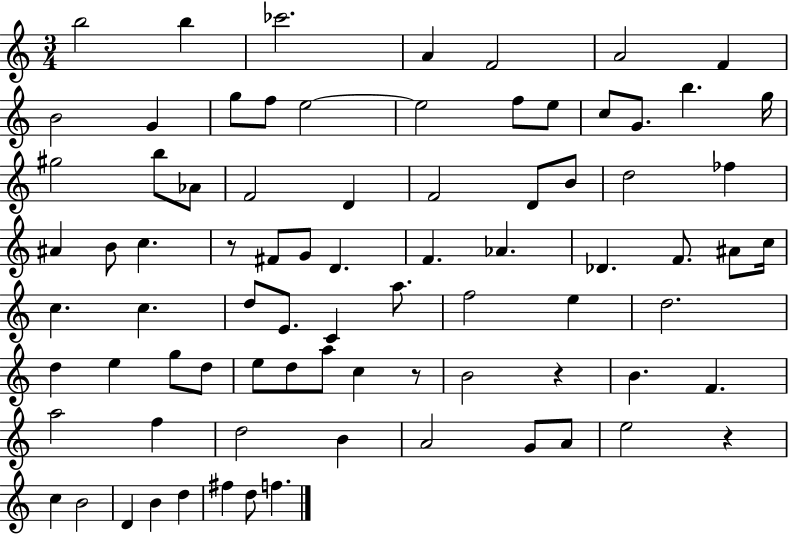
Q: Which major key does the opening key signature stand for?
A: C major